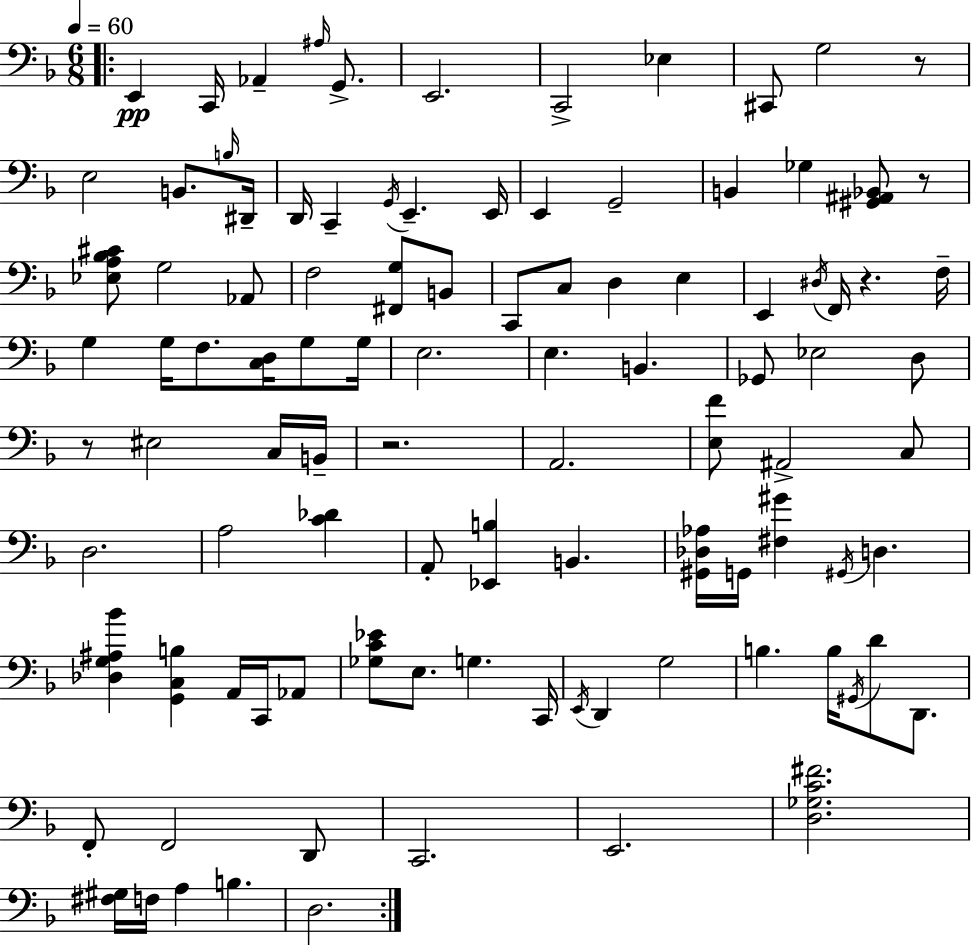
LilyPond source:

{
  \clef bass
  \numericTimeSignature
  \time 6/8
  \key f \major
  \tempo 4 = 60
  \repeat volta 2 { \bar ".|:" e,4\pp c,16 aes,4-- \grace { ais16 } g,8.-> | e,2. | c,2-> ees4 | cis,8 g2 r8 | \break e2 b,8. \grace { b16 } dis,16-- | d,16 c,4-- \acciaccatura { g,16 } e,4.-- e,16 | e,4 g,2-- | b,4 ges4 <gis, ais, bes,>8 r8 | \break <ees a bes cis'>8 g2 aes,8 | f2 <fis, g>8 b,8 | c,8 c8 d4 e4 | e,4 \acciaccatura { dis16 } f,16 r4. f16-- | \break g4 g16 f8. <c d>16 g8 g16 | e2. | e4. b,4. | ges,8 ees2 d8 | \break r8 eis2 c16 b,16-- | r2. | a,2. | <e f'>8 ais,2-> c8 | \break d2. | a2 <c' des'>4 | a,8-. <ees, b>4 b,4. | <gis, des aes>16 g,16 <fis gis'>4 \acciaccatura { gis,16 } d4. | \break <des g ais bes'>4 <g, c b>4 a,16 c,16 aes,8 | <ges c' ees'>8 e8. g4. c,16 | \acciaccatura { e,16 } d,4 g2 | b4. b16 \acciaccatura { gis,16 } d'8 d,8. | \break f,8-. f,2 d,8 | c,2. | e,2. | <d ges c' fis'>2. | \break <fis gis>16 f16 a4 b4. | d2. | }
}